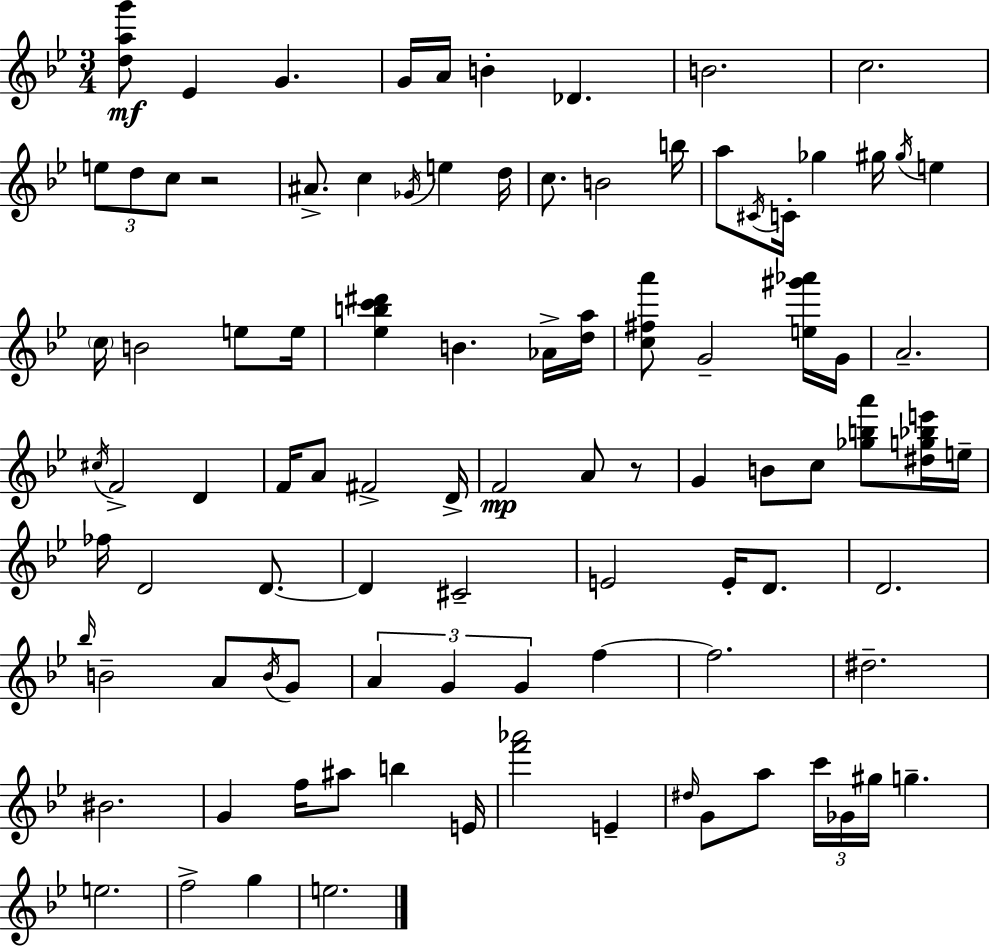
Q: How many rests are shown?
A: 2